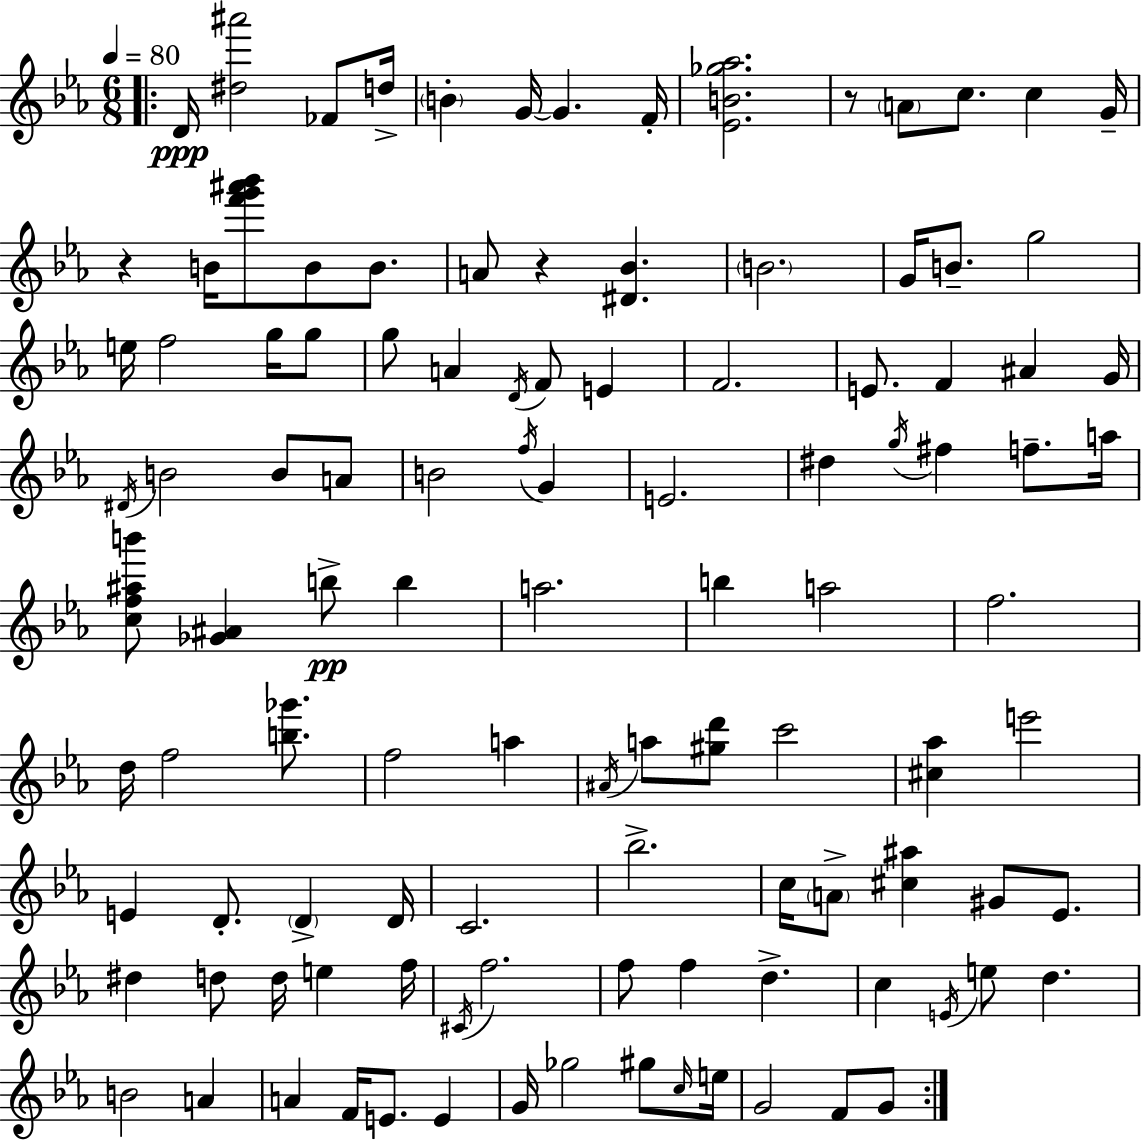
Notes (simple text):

D4/s [D#5,A#6]/h Fb4/e D5/s B4/q G4/s G4/q. F4/s [Eb4,B4,Gb5,Ab5]/h. R/e A4/e C5/e. C5/q G4/s R/q B4/s [F6,G6,A#6,Bb6]/e B4/e B4/e. A4/e R/q [D#4,Bb4]/q. B4/h. G4/s B4/e. G5/h E5/s F5/h G5/s G5/e G5/e A4/q {D4/s} F4/e E4/q F4/h. E4/e. F4/q A#4/q G4/s {D#4/s} B4/h B4/e A4/e B4/h {F5/s} G4/q E4/h. D#5/q {G5/s} F#5/q F5/e. A5/s [C5,F5,A#5,B6]/e [Gb4,A#4]/q B5/e B5/q A5/h. B5/q A5/h F5/h. D5/s F5/h [B5,Gb6]/e. F5/h A5/q {A#4/s} A5/e [G#5,D6]/e C6/h [C#5,Ab5]/q E6/h E4/q D4/e. D4/q D4/s C4/h. Bb5/h. C5/s A4/e [C#5,A#5]/q G#4/e Eb4/e. D#5/q D5/e D5/s E5/q F5/s {C#4/s} F5/h. F5/e F5/q D5/q. C5/q {E4/s} E5/e D5/q. B4/h A4/q A4/q F4/s E4/e. E4/q G4/s Gb5/h G#5/e {C5/s} E5/s G4/h F4/e G4/e